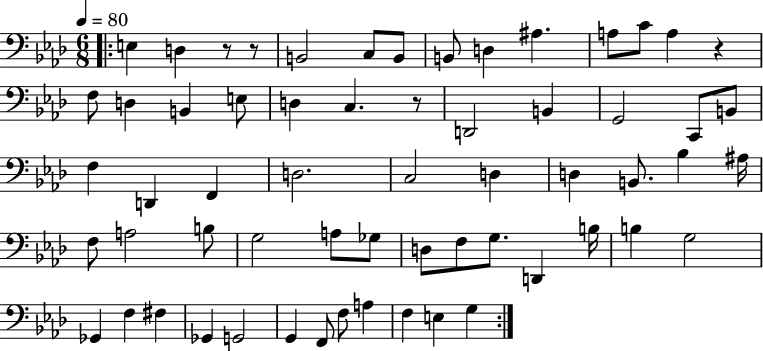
E3/q D3/q R/e R/e B2/h C3/e B2/e B2/e D3/q A#3/q. A3/e C4/e A3/q R/q F3/e D3/q B2/q E3/e D3/q C3/q. R/e D2/h B2/q G2/h C2/e B2/e F3/q D2/q F2/q D3/h. C3/h D3/q D3/q B2/e. Bb3/q A#3/s F3/e A3/h B3/e G3/h A3/e Gb3/e D3/e F3/e G3/e. D2/q B3/s B3/q G3/h Gb2/q F3/q F#3/q Gb2/q G2/h G2/q F2/e F3/e A3/q F3/q E3/q G3/q